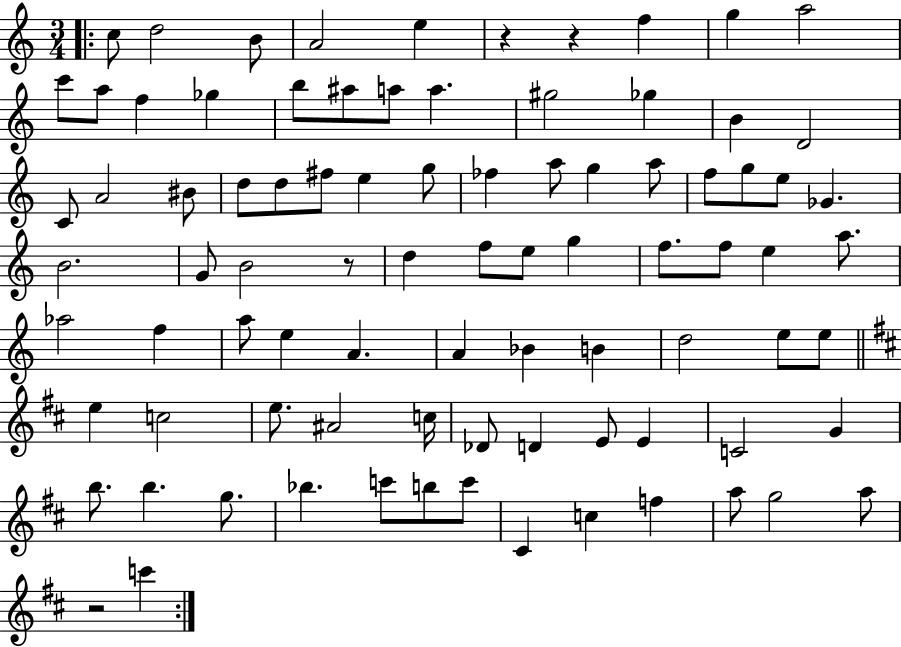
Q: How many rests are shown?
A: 4